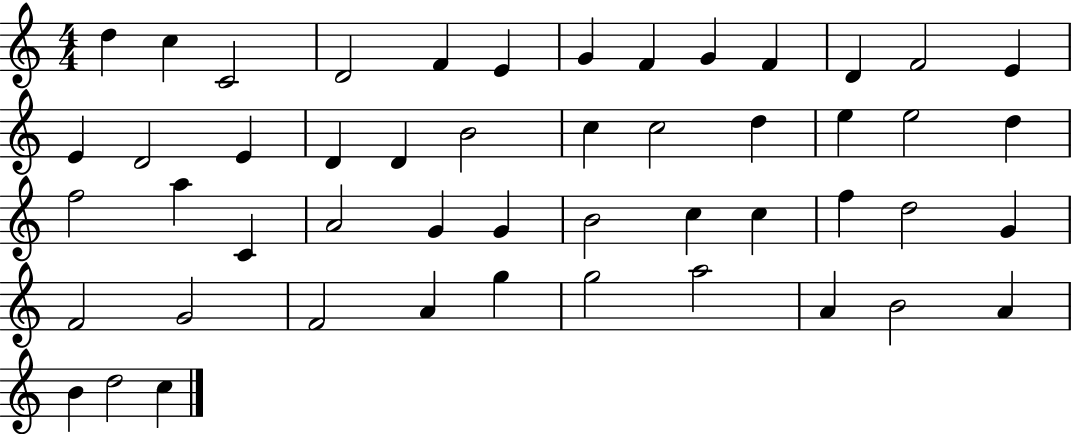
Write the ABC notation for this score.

X:1
T:
M:4/4
L:1/8
K:C
d2 c2 C4 | D4 F2 E2 | G2 F2 G2 F2 | D2 F4 E2 |
E2 D4 E2 | D2 D2 B4 | c2 c4 d2 | e2 e4 d2 |
f4 a2 C2 | A4 G2 G2 | B4 c2 c2 | f2 d4 G2 |
F4 G4 | F4 A2 g2 | g4 a4 | A2 B4 A2 |
B2 d4 c2 |]